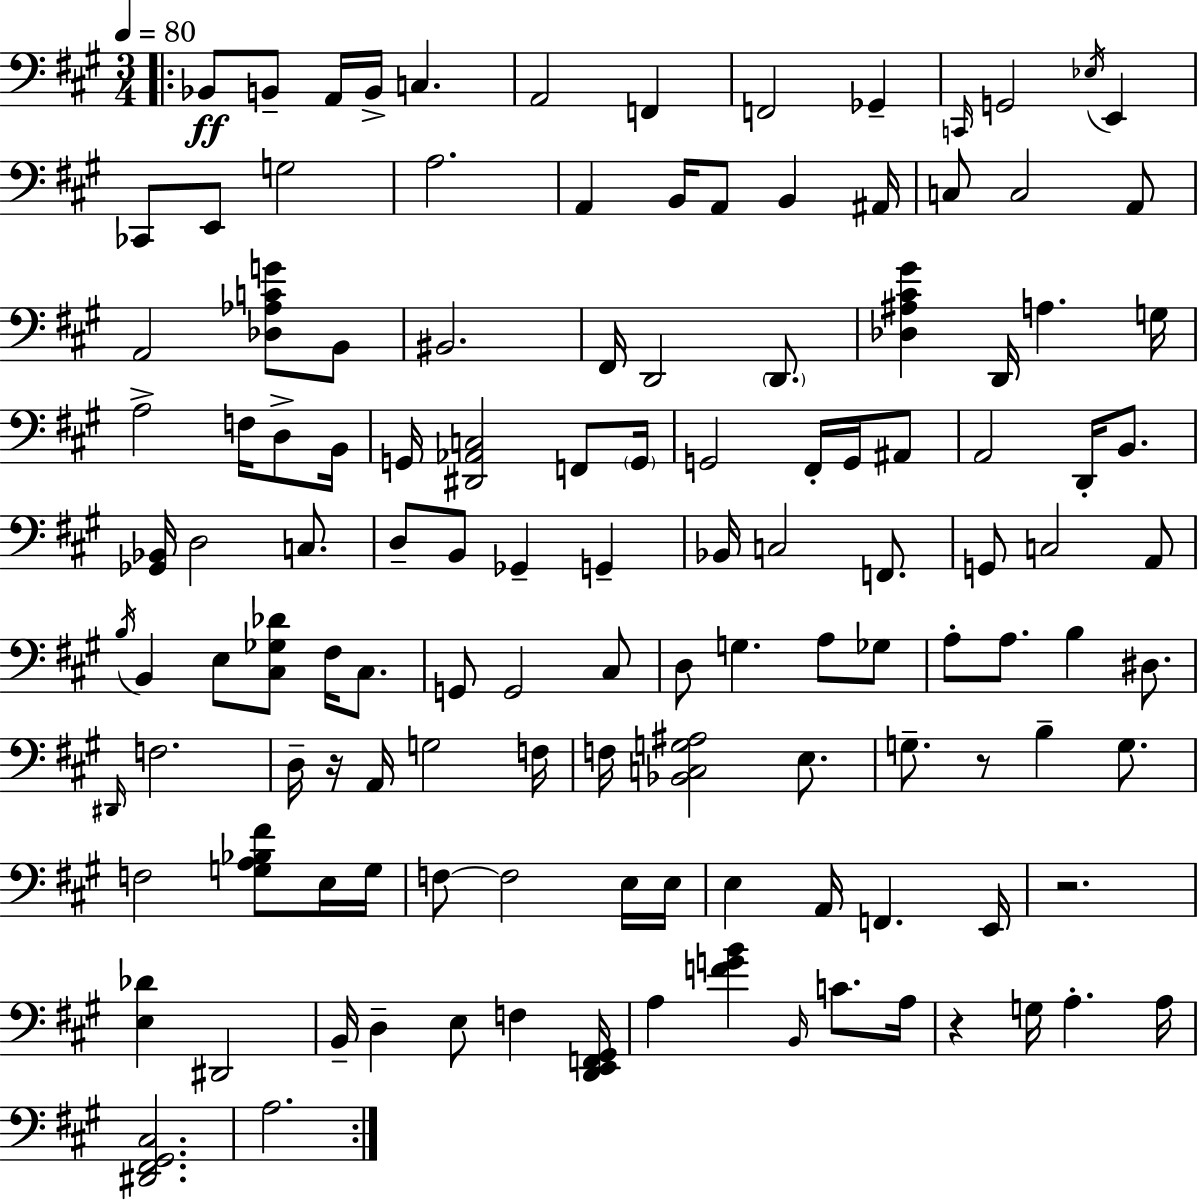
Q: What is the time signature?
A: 3/4